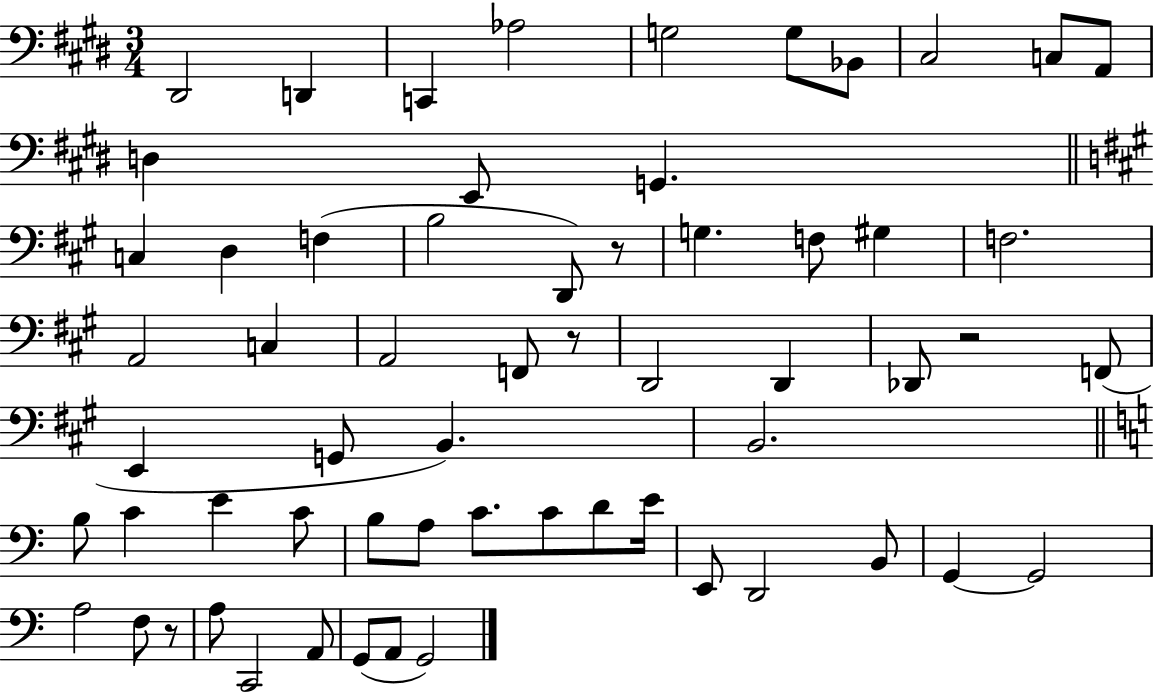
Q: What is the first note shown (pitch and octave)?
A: D#2